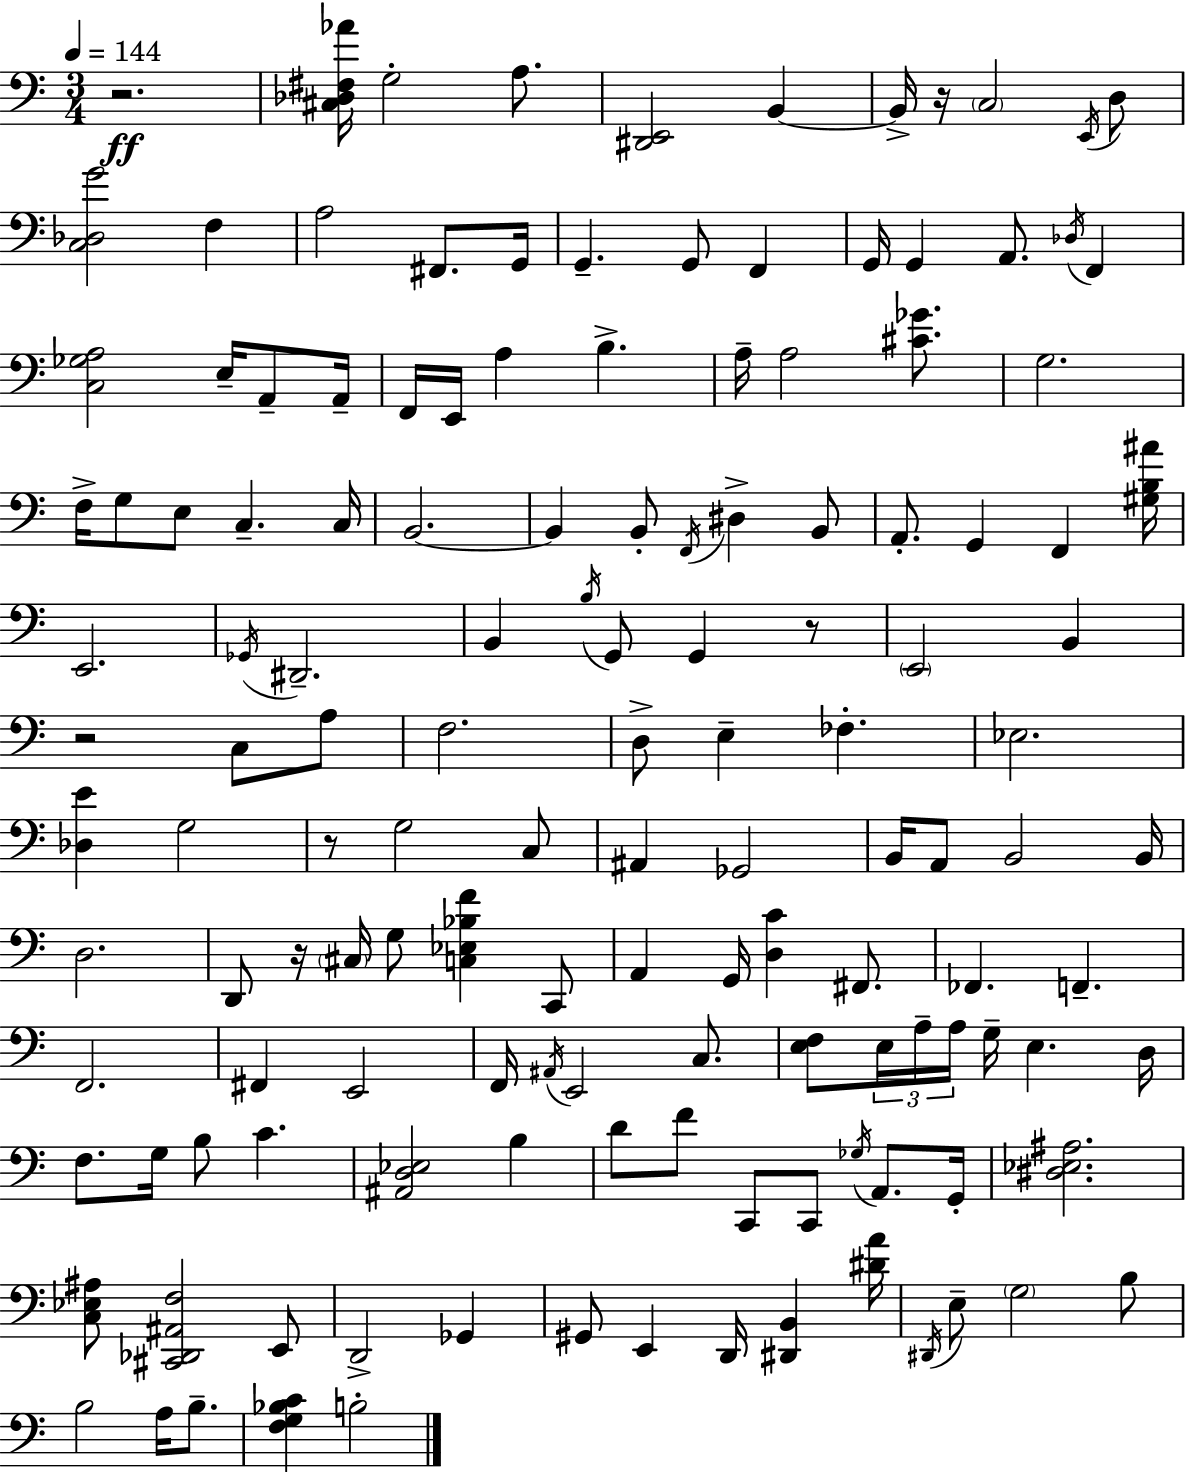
R/h. [C#3,Db3,F#3,Ab4]/s G3/h A3/e. [D#2,E2]/h B2/q B2/s R/s C3/h {E2/s} D3/e [C3,Db3,G4]/h F3/q A3/h F#2/e. G2/s G2/q. G2/e F2/q G2/s G2/q A2/e. {Db3/s} F2/q [C3,Gb3,A3]/h E3/s A2/e A2/s F2/s E2/s A3/q B3/q. A3/s A3/h [C#4,Gb4]/e. G3/h. F3/s G3/e E3/e C3/q. C3/s B2/h. B2/q B2/e {F2/s} D#3/q B2/e A2/e. G2/q F2/q [G#3,B3,A#4]/s E2/h. {Gb2/s} D#2/h. B2/q {B3/s} G2/e G2/q R/e E2/h B2/q R/h C3/e A3/e F3/h. D3/e E3/q Fb3/q. Eb3/h. [Db3,E4]/q G3/h R/e G3/h C3/e A#2/q Gb2/h B2/s A2/e B2/h B2/s D3/h. D2/e R/s C#3/s G3/e [C3,Eb3,Bb3,F4]/q C2/e A2/q G2/s [D3,C4]/q F#2/e. Fb2/q. F2/q. F2/h. F#2/q E2/h F2/s {A#2/s} E2/h C3/e. [E3,F3]/e 3(E3/s A3/s A3/s) G3/s E3/q. D3/s F3/e. G3/s B3/e C4/q. [A#2,D3,Eb3]/h B3/q D4/e F4/e C2/e C2/e {Gb3/s} A2/e. G2/s [D#3,Eb3,A#3]/h. [C3,Eb3,A#3]/e [C#2,Db2,A#2,F3]/h E2/e D2/h Gb2/q G#2/e E2/q D2/s [D#2,B2]/q [D#4,A4]/s {D#2/s} E3/e G3/h B3/e B3/h A3/s B3/e. [F3,G3,Bb3,C4]/q B3/h